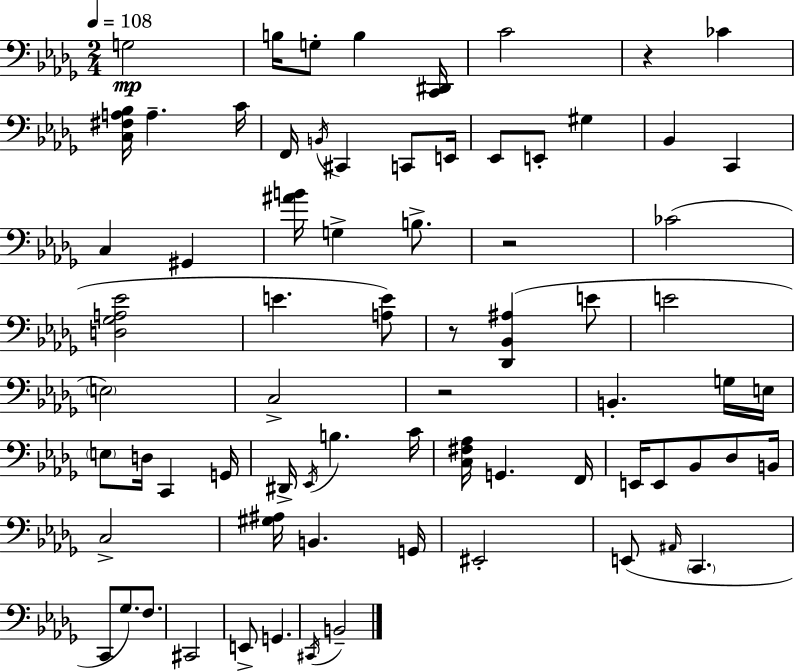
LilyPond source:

{
  \clef bass
  \numericTimeSignature
  \time 2/4
  \key bes \minor
  \tempo 4 = 108
  g2\mp | b16 g8-. b4 <c, dis,>16 | c'2 | r4 ces'4 | \break <c fis a bes>16 a4.-- c'16 | f,16 \acciaccatura { b,16 } cis,4 c,8 e,16 | ees,8 e,8-. gis4 | bes,4 c,4 | \break c4 gis,4 | <ais' b'>16 g4-> b8.-> | r2 | ces'2( | \break <d ges a ees'>2 | e'4. <a e'>8) | r8 <des, bes, ais>4( e'8 | e'2 | \break \parenthesize e2) | c2-> | r2 | b,4.-. g16 e16 | \break \parenthesize e8 d16 c,4 g,16 | dis,16-> \acciaccatura { ees,16 } b4. c'16 | <c fis aes>16 g,4. f,16 | e,16 e,8 bes,8 des8 b,16 | \break c2-> | <gis ais>16 b,4. g,16 | eis,2-. | e,8( \grace { ais,16 } \parenthesize c,4. | \break c,8 ges8.) f8. | cis,2 | e,8-> g,4. | \acciaccatura { cis,16 } b,2-- | \break \bar "|."
}